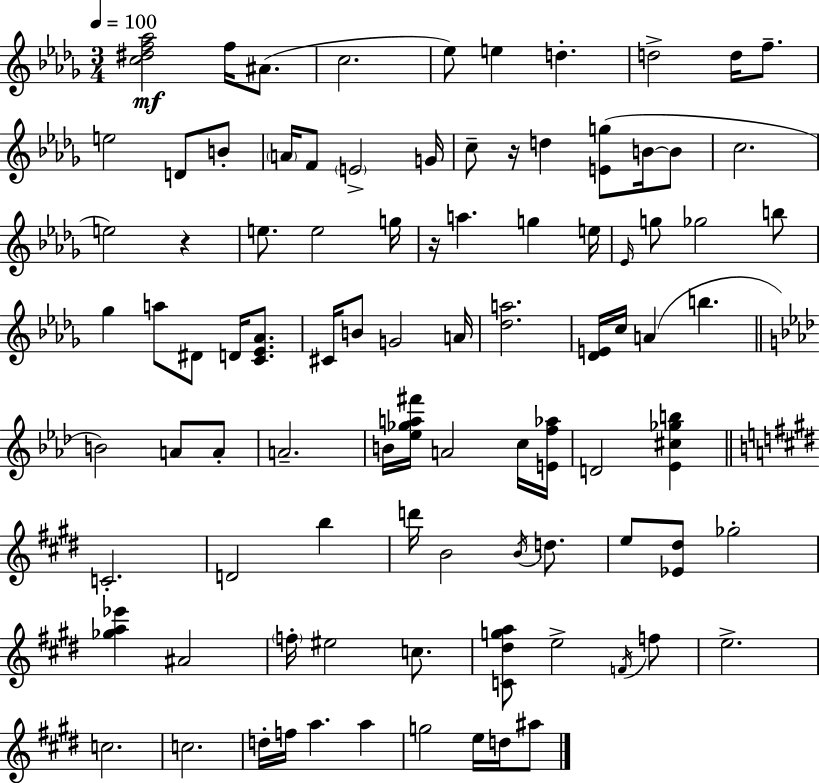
X:1
T:
M:3/4
L:1/8
Q:1/4=100
K:Bbm
!mf![c^dfa]4 f/2 (^A3/2 | c6 | e) =e2 .=d3 | !accent!=d4 =d/2 !tenuto!f3/2 |
=e4 =D .=B | =A/2 F !accent!=E4 =G/2 | !tenuto!c z/2 =d2 ([=E=g] =B/2- =B | c6 |
=e4) z2 | =e3/2 =e4 =g/2 | z/2 =a3 =g2 =e/2 | {E/2} =g _g4 =b |
g2 =a ^D =D/2 [CE_A]3/2 | ^C/2 =B =G4 =A/2 | [d=a]6 | [D=E]/2 c/2 (=A2 =b3 ||
K:Fm
=B4) =A .=A | !tenuto!=A6 | =B/2 [e_g=a^f']/2 =A4 c/2 [=E=f_a]/2 | =D4 [E^c_g=b]2 ||
K:E
.=C6 | =D4 b2 | =d'/2 B4 {/B/2} =d3/2 | e [_Ed] ._g4 |
[_ga_e']2 ^A4 | .=f/2 ^e4 =c3/2 | [=Cd=ga] !accent!e4 {/=F/2} =f | !accent!e6 |
=c6 | =c6 | .=d/2 =f/2 a3 a2 | =g4 e/2 =d/2 ^a |]